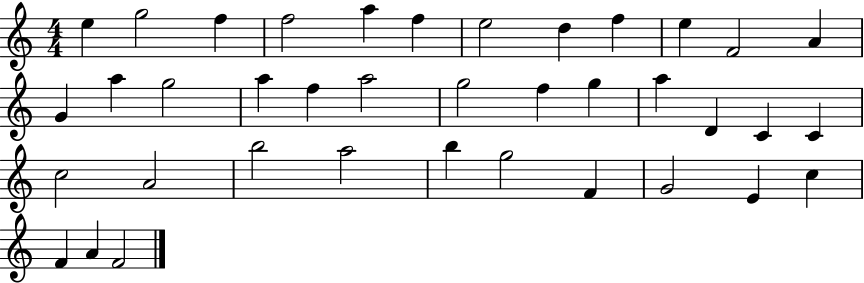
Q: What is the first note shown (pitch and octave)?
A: E5